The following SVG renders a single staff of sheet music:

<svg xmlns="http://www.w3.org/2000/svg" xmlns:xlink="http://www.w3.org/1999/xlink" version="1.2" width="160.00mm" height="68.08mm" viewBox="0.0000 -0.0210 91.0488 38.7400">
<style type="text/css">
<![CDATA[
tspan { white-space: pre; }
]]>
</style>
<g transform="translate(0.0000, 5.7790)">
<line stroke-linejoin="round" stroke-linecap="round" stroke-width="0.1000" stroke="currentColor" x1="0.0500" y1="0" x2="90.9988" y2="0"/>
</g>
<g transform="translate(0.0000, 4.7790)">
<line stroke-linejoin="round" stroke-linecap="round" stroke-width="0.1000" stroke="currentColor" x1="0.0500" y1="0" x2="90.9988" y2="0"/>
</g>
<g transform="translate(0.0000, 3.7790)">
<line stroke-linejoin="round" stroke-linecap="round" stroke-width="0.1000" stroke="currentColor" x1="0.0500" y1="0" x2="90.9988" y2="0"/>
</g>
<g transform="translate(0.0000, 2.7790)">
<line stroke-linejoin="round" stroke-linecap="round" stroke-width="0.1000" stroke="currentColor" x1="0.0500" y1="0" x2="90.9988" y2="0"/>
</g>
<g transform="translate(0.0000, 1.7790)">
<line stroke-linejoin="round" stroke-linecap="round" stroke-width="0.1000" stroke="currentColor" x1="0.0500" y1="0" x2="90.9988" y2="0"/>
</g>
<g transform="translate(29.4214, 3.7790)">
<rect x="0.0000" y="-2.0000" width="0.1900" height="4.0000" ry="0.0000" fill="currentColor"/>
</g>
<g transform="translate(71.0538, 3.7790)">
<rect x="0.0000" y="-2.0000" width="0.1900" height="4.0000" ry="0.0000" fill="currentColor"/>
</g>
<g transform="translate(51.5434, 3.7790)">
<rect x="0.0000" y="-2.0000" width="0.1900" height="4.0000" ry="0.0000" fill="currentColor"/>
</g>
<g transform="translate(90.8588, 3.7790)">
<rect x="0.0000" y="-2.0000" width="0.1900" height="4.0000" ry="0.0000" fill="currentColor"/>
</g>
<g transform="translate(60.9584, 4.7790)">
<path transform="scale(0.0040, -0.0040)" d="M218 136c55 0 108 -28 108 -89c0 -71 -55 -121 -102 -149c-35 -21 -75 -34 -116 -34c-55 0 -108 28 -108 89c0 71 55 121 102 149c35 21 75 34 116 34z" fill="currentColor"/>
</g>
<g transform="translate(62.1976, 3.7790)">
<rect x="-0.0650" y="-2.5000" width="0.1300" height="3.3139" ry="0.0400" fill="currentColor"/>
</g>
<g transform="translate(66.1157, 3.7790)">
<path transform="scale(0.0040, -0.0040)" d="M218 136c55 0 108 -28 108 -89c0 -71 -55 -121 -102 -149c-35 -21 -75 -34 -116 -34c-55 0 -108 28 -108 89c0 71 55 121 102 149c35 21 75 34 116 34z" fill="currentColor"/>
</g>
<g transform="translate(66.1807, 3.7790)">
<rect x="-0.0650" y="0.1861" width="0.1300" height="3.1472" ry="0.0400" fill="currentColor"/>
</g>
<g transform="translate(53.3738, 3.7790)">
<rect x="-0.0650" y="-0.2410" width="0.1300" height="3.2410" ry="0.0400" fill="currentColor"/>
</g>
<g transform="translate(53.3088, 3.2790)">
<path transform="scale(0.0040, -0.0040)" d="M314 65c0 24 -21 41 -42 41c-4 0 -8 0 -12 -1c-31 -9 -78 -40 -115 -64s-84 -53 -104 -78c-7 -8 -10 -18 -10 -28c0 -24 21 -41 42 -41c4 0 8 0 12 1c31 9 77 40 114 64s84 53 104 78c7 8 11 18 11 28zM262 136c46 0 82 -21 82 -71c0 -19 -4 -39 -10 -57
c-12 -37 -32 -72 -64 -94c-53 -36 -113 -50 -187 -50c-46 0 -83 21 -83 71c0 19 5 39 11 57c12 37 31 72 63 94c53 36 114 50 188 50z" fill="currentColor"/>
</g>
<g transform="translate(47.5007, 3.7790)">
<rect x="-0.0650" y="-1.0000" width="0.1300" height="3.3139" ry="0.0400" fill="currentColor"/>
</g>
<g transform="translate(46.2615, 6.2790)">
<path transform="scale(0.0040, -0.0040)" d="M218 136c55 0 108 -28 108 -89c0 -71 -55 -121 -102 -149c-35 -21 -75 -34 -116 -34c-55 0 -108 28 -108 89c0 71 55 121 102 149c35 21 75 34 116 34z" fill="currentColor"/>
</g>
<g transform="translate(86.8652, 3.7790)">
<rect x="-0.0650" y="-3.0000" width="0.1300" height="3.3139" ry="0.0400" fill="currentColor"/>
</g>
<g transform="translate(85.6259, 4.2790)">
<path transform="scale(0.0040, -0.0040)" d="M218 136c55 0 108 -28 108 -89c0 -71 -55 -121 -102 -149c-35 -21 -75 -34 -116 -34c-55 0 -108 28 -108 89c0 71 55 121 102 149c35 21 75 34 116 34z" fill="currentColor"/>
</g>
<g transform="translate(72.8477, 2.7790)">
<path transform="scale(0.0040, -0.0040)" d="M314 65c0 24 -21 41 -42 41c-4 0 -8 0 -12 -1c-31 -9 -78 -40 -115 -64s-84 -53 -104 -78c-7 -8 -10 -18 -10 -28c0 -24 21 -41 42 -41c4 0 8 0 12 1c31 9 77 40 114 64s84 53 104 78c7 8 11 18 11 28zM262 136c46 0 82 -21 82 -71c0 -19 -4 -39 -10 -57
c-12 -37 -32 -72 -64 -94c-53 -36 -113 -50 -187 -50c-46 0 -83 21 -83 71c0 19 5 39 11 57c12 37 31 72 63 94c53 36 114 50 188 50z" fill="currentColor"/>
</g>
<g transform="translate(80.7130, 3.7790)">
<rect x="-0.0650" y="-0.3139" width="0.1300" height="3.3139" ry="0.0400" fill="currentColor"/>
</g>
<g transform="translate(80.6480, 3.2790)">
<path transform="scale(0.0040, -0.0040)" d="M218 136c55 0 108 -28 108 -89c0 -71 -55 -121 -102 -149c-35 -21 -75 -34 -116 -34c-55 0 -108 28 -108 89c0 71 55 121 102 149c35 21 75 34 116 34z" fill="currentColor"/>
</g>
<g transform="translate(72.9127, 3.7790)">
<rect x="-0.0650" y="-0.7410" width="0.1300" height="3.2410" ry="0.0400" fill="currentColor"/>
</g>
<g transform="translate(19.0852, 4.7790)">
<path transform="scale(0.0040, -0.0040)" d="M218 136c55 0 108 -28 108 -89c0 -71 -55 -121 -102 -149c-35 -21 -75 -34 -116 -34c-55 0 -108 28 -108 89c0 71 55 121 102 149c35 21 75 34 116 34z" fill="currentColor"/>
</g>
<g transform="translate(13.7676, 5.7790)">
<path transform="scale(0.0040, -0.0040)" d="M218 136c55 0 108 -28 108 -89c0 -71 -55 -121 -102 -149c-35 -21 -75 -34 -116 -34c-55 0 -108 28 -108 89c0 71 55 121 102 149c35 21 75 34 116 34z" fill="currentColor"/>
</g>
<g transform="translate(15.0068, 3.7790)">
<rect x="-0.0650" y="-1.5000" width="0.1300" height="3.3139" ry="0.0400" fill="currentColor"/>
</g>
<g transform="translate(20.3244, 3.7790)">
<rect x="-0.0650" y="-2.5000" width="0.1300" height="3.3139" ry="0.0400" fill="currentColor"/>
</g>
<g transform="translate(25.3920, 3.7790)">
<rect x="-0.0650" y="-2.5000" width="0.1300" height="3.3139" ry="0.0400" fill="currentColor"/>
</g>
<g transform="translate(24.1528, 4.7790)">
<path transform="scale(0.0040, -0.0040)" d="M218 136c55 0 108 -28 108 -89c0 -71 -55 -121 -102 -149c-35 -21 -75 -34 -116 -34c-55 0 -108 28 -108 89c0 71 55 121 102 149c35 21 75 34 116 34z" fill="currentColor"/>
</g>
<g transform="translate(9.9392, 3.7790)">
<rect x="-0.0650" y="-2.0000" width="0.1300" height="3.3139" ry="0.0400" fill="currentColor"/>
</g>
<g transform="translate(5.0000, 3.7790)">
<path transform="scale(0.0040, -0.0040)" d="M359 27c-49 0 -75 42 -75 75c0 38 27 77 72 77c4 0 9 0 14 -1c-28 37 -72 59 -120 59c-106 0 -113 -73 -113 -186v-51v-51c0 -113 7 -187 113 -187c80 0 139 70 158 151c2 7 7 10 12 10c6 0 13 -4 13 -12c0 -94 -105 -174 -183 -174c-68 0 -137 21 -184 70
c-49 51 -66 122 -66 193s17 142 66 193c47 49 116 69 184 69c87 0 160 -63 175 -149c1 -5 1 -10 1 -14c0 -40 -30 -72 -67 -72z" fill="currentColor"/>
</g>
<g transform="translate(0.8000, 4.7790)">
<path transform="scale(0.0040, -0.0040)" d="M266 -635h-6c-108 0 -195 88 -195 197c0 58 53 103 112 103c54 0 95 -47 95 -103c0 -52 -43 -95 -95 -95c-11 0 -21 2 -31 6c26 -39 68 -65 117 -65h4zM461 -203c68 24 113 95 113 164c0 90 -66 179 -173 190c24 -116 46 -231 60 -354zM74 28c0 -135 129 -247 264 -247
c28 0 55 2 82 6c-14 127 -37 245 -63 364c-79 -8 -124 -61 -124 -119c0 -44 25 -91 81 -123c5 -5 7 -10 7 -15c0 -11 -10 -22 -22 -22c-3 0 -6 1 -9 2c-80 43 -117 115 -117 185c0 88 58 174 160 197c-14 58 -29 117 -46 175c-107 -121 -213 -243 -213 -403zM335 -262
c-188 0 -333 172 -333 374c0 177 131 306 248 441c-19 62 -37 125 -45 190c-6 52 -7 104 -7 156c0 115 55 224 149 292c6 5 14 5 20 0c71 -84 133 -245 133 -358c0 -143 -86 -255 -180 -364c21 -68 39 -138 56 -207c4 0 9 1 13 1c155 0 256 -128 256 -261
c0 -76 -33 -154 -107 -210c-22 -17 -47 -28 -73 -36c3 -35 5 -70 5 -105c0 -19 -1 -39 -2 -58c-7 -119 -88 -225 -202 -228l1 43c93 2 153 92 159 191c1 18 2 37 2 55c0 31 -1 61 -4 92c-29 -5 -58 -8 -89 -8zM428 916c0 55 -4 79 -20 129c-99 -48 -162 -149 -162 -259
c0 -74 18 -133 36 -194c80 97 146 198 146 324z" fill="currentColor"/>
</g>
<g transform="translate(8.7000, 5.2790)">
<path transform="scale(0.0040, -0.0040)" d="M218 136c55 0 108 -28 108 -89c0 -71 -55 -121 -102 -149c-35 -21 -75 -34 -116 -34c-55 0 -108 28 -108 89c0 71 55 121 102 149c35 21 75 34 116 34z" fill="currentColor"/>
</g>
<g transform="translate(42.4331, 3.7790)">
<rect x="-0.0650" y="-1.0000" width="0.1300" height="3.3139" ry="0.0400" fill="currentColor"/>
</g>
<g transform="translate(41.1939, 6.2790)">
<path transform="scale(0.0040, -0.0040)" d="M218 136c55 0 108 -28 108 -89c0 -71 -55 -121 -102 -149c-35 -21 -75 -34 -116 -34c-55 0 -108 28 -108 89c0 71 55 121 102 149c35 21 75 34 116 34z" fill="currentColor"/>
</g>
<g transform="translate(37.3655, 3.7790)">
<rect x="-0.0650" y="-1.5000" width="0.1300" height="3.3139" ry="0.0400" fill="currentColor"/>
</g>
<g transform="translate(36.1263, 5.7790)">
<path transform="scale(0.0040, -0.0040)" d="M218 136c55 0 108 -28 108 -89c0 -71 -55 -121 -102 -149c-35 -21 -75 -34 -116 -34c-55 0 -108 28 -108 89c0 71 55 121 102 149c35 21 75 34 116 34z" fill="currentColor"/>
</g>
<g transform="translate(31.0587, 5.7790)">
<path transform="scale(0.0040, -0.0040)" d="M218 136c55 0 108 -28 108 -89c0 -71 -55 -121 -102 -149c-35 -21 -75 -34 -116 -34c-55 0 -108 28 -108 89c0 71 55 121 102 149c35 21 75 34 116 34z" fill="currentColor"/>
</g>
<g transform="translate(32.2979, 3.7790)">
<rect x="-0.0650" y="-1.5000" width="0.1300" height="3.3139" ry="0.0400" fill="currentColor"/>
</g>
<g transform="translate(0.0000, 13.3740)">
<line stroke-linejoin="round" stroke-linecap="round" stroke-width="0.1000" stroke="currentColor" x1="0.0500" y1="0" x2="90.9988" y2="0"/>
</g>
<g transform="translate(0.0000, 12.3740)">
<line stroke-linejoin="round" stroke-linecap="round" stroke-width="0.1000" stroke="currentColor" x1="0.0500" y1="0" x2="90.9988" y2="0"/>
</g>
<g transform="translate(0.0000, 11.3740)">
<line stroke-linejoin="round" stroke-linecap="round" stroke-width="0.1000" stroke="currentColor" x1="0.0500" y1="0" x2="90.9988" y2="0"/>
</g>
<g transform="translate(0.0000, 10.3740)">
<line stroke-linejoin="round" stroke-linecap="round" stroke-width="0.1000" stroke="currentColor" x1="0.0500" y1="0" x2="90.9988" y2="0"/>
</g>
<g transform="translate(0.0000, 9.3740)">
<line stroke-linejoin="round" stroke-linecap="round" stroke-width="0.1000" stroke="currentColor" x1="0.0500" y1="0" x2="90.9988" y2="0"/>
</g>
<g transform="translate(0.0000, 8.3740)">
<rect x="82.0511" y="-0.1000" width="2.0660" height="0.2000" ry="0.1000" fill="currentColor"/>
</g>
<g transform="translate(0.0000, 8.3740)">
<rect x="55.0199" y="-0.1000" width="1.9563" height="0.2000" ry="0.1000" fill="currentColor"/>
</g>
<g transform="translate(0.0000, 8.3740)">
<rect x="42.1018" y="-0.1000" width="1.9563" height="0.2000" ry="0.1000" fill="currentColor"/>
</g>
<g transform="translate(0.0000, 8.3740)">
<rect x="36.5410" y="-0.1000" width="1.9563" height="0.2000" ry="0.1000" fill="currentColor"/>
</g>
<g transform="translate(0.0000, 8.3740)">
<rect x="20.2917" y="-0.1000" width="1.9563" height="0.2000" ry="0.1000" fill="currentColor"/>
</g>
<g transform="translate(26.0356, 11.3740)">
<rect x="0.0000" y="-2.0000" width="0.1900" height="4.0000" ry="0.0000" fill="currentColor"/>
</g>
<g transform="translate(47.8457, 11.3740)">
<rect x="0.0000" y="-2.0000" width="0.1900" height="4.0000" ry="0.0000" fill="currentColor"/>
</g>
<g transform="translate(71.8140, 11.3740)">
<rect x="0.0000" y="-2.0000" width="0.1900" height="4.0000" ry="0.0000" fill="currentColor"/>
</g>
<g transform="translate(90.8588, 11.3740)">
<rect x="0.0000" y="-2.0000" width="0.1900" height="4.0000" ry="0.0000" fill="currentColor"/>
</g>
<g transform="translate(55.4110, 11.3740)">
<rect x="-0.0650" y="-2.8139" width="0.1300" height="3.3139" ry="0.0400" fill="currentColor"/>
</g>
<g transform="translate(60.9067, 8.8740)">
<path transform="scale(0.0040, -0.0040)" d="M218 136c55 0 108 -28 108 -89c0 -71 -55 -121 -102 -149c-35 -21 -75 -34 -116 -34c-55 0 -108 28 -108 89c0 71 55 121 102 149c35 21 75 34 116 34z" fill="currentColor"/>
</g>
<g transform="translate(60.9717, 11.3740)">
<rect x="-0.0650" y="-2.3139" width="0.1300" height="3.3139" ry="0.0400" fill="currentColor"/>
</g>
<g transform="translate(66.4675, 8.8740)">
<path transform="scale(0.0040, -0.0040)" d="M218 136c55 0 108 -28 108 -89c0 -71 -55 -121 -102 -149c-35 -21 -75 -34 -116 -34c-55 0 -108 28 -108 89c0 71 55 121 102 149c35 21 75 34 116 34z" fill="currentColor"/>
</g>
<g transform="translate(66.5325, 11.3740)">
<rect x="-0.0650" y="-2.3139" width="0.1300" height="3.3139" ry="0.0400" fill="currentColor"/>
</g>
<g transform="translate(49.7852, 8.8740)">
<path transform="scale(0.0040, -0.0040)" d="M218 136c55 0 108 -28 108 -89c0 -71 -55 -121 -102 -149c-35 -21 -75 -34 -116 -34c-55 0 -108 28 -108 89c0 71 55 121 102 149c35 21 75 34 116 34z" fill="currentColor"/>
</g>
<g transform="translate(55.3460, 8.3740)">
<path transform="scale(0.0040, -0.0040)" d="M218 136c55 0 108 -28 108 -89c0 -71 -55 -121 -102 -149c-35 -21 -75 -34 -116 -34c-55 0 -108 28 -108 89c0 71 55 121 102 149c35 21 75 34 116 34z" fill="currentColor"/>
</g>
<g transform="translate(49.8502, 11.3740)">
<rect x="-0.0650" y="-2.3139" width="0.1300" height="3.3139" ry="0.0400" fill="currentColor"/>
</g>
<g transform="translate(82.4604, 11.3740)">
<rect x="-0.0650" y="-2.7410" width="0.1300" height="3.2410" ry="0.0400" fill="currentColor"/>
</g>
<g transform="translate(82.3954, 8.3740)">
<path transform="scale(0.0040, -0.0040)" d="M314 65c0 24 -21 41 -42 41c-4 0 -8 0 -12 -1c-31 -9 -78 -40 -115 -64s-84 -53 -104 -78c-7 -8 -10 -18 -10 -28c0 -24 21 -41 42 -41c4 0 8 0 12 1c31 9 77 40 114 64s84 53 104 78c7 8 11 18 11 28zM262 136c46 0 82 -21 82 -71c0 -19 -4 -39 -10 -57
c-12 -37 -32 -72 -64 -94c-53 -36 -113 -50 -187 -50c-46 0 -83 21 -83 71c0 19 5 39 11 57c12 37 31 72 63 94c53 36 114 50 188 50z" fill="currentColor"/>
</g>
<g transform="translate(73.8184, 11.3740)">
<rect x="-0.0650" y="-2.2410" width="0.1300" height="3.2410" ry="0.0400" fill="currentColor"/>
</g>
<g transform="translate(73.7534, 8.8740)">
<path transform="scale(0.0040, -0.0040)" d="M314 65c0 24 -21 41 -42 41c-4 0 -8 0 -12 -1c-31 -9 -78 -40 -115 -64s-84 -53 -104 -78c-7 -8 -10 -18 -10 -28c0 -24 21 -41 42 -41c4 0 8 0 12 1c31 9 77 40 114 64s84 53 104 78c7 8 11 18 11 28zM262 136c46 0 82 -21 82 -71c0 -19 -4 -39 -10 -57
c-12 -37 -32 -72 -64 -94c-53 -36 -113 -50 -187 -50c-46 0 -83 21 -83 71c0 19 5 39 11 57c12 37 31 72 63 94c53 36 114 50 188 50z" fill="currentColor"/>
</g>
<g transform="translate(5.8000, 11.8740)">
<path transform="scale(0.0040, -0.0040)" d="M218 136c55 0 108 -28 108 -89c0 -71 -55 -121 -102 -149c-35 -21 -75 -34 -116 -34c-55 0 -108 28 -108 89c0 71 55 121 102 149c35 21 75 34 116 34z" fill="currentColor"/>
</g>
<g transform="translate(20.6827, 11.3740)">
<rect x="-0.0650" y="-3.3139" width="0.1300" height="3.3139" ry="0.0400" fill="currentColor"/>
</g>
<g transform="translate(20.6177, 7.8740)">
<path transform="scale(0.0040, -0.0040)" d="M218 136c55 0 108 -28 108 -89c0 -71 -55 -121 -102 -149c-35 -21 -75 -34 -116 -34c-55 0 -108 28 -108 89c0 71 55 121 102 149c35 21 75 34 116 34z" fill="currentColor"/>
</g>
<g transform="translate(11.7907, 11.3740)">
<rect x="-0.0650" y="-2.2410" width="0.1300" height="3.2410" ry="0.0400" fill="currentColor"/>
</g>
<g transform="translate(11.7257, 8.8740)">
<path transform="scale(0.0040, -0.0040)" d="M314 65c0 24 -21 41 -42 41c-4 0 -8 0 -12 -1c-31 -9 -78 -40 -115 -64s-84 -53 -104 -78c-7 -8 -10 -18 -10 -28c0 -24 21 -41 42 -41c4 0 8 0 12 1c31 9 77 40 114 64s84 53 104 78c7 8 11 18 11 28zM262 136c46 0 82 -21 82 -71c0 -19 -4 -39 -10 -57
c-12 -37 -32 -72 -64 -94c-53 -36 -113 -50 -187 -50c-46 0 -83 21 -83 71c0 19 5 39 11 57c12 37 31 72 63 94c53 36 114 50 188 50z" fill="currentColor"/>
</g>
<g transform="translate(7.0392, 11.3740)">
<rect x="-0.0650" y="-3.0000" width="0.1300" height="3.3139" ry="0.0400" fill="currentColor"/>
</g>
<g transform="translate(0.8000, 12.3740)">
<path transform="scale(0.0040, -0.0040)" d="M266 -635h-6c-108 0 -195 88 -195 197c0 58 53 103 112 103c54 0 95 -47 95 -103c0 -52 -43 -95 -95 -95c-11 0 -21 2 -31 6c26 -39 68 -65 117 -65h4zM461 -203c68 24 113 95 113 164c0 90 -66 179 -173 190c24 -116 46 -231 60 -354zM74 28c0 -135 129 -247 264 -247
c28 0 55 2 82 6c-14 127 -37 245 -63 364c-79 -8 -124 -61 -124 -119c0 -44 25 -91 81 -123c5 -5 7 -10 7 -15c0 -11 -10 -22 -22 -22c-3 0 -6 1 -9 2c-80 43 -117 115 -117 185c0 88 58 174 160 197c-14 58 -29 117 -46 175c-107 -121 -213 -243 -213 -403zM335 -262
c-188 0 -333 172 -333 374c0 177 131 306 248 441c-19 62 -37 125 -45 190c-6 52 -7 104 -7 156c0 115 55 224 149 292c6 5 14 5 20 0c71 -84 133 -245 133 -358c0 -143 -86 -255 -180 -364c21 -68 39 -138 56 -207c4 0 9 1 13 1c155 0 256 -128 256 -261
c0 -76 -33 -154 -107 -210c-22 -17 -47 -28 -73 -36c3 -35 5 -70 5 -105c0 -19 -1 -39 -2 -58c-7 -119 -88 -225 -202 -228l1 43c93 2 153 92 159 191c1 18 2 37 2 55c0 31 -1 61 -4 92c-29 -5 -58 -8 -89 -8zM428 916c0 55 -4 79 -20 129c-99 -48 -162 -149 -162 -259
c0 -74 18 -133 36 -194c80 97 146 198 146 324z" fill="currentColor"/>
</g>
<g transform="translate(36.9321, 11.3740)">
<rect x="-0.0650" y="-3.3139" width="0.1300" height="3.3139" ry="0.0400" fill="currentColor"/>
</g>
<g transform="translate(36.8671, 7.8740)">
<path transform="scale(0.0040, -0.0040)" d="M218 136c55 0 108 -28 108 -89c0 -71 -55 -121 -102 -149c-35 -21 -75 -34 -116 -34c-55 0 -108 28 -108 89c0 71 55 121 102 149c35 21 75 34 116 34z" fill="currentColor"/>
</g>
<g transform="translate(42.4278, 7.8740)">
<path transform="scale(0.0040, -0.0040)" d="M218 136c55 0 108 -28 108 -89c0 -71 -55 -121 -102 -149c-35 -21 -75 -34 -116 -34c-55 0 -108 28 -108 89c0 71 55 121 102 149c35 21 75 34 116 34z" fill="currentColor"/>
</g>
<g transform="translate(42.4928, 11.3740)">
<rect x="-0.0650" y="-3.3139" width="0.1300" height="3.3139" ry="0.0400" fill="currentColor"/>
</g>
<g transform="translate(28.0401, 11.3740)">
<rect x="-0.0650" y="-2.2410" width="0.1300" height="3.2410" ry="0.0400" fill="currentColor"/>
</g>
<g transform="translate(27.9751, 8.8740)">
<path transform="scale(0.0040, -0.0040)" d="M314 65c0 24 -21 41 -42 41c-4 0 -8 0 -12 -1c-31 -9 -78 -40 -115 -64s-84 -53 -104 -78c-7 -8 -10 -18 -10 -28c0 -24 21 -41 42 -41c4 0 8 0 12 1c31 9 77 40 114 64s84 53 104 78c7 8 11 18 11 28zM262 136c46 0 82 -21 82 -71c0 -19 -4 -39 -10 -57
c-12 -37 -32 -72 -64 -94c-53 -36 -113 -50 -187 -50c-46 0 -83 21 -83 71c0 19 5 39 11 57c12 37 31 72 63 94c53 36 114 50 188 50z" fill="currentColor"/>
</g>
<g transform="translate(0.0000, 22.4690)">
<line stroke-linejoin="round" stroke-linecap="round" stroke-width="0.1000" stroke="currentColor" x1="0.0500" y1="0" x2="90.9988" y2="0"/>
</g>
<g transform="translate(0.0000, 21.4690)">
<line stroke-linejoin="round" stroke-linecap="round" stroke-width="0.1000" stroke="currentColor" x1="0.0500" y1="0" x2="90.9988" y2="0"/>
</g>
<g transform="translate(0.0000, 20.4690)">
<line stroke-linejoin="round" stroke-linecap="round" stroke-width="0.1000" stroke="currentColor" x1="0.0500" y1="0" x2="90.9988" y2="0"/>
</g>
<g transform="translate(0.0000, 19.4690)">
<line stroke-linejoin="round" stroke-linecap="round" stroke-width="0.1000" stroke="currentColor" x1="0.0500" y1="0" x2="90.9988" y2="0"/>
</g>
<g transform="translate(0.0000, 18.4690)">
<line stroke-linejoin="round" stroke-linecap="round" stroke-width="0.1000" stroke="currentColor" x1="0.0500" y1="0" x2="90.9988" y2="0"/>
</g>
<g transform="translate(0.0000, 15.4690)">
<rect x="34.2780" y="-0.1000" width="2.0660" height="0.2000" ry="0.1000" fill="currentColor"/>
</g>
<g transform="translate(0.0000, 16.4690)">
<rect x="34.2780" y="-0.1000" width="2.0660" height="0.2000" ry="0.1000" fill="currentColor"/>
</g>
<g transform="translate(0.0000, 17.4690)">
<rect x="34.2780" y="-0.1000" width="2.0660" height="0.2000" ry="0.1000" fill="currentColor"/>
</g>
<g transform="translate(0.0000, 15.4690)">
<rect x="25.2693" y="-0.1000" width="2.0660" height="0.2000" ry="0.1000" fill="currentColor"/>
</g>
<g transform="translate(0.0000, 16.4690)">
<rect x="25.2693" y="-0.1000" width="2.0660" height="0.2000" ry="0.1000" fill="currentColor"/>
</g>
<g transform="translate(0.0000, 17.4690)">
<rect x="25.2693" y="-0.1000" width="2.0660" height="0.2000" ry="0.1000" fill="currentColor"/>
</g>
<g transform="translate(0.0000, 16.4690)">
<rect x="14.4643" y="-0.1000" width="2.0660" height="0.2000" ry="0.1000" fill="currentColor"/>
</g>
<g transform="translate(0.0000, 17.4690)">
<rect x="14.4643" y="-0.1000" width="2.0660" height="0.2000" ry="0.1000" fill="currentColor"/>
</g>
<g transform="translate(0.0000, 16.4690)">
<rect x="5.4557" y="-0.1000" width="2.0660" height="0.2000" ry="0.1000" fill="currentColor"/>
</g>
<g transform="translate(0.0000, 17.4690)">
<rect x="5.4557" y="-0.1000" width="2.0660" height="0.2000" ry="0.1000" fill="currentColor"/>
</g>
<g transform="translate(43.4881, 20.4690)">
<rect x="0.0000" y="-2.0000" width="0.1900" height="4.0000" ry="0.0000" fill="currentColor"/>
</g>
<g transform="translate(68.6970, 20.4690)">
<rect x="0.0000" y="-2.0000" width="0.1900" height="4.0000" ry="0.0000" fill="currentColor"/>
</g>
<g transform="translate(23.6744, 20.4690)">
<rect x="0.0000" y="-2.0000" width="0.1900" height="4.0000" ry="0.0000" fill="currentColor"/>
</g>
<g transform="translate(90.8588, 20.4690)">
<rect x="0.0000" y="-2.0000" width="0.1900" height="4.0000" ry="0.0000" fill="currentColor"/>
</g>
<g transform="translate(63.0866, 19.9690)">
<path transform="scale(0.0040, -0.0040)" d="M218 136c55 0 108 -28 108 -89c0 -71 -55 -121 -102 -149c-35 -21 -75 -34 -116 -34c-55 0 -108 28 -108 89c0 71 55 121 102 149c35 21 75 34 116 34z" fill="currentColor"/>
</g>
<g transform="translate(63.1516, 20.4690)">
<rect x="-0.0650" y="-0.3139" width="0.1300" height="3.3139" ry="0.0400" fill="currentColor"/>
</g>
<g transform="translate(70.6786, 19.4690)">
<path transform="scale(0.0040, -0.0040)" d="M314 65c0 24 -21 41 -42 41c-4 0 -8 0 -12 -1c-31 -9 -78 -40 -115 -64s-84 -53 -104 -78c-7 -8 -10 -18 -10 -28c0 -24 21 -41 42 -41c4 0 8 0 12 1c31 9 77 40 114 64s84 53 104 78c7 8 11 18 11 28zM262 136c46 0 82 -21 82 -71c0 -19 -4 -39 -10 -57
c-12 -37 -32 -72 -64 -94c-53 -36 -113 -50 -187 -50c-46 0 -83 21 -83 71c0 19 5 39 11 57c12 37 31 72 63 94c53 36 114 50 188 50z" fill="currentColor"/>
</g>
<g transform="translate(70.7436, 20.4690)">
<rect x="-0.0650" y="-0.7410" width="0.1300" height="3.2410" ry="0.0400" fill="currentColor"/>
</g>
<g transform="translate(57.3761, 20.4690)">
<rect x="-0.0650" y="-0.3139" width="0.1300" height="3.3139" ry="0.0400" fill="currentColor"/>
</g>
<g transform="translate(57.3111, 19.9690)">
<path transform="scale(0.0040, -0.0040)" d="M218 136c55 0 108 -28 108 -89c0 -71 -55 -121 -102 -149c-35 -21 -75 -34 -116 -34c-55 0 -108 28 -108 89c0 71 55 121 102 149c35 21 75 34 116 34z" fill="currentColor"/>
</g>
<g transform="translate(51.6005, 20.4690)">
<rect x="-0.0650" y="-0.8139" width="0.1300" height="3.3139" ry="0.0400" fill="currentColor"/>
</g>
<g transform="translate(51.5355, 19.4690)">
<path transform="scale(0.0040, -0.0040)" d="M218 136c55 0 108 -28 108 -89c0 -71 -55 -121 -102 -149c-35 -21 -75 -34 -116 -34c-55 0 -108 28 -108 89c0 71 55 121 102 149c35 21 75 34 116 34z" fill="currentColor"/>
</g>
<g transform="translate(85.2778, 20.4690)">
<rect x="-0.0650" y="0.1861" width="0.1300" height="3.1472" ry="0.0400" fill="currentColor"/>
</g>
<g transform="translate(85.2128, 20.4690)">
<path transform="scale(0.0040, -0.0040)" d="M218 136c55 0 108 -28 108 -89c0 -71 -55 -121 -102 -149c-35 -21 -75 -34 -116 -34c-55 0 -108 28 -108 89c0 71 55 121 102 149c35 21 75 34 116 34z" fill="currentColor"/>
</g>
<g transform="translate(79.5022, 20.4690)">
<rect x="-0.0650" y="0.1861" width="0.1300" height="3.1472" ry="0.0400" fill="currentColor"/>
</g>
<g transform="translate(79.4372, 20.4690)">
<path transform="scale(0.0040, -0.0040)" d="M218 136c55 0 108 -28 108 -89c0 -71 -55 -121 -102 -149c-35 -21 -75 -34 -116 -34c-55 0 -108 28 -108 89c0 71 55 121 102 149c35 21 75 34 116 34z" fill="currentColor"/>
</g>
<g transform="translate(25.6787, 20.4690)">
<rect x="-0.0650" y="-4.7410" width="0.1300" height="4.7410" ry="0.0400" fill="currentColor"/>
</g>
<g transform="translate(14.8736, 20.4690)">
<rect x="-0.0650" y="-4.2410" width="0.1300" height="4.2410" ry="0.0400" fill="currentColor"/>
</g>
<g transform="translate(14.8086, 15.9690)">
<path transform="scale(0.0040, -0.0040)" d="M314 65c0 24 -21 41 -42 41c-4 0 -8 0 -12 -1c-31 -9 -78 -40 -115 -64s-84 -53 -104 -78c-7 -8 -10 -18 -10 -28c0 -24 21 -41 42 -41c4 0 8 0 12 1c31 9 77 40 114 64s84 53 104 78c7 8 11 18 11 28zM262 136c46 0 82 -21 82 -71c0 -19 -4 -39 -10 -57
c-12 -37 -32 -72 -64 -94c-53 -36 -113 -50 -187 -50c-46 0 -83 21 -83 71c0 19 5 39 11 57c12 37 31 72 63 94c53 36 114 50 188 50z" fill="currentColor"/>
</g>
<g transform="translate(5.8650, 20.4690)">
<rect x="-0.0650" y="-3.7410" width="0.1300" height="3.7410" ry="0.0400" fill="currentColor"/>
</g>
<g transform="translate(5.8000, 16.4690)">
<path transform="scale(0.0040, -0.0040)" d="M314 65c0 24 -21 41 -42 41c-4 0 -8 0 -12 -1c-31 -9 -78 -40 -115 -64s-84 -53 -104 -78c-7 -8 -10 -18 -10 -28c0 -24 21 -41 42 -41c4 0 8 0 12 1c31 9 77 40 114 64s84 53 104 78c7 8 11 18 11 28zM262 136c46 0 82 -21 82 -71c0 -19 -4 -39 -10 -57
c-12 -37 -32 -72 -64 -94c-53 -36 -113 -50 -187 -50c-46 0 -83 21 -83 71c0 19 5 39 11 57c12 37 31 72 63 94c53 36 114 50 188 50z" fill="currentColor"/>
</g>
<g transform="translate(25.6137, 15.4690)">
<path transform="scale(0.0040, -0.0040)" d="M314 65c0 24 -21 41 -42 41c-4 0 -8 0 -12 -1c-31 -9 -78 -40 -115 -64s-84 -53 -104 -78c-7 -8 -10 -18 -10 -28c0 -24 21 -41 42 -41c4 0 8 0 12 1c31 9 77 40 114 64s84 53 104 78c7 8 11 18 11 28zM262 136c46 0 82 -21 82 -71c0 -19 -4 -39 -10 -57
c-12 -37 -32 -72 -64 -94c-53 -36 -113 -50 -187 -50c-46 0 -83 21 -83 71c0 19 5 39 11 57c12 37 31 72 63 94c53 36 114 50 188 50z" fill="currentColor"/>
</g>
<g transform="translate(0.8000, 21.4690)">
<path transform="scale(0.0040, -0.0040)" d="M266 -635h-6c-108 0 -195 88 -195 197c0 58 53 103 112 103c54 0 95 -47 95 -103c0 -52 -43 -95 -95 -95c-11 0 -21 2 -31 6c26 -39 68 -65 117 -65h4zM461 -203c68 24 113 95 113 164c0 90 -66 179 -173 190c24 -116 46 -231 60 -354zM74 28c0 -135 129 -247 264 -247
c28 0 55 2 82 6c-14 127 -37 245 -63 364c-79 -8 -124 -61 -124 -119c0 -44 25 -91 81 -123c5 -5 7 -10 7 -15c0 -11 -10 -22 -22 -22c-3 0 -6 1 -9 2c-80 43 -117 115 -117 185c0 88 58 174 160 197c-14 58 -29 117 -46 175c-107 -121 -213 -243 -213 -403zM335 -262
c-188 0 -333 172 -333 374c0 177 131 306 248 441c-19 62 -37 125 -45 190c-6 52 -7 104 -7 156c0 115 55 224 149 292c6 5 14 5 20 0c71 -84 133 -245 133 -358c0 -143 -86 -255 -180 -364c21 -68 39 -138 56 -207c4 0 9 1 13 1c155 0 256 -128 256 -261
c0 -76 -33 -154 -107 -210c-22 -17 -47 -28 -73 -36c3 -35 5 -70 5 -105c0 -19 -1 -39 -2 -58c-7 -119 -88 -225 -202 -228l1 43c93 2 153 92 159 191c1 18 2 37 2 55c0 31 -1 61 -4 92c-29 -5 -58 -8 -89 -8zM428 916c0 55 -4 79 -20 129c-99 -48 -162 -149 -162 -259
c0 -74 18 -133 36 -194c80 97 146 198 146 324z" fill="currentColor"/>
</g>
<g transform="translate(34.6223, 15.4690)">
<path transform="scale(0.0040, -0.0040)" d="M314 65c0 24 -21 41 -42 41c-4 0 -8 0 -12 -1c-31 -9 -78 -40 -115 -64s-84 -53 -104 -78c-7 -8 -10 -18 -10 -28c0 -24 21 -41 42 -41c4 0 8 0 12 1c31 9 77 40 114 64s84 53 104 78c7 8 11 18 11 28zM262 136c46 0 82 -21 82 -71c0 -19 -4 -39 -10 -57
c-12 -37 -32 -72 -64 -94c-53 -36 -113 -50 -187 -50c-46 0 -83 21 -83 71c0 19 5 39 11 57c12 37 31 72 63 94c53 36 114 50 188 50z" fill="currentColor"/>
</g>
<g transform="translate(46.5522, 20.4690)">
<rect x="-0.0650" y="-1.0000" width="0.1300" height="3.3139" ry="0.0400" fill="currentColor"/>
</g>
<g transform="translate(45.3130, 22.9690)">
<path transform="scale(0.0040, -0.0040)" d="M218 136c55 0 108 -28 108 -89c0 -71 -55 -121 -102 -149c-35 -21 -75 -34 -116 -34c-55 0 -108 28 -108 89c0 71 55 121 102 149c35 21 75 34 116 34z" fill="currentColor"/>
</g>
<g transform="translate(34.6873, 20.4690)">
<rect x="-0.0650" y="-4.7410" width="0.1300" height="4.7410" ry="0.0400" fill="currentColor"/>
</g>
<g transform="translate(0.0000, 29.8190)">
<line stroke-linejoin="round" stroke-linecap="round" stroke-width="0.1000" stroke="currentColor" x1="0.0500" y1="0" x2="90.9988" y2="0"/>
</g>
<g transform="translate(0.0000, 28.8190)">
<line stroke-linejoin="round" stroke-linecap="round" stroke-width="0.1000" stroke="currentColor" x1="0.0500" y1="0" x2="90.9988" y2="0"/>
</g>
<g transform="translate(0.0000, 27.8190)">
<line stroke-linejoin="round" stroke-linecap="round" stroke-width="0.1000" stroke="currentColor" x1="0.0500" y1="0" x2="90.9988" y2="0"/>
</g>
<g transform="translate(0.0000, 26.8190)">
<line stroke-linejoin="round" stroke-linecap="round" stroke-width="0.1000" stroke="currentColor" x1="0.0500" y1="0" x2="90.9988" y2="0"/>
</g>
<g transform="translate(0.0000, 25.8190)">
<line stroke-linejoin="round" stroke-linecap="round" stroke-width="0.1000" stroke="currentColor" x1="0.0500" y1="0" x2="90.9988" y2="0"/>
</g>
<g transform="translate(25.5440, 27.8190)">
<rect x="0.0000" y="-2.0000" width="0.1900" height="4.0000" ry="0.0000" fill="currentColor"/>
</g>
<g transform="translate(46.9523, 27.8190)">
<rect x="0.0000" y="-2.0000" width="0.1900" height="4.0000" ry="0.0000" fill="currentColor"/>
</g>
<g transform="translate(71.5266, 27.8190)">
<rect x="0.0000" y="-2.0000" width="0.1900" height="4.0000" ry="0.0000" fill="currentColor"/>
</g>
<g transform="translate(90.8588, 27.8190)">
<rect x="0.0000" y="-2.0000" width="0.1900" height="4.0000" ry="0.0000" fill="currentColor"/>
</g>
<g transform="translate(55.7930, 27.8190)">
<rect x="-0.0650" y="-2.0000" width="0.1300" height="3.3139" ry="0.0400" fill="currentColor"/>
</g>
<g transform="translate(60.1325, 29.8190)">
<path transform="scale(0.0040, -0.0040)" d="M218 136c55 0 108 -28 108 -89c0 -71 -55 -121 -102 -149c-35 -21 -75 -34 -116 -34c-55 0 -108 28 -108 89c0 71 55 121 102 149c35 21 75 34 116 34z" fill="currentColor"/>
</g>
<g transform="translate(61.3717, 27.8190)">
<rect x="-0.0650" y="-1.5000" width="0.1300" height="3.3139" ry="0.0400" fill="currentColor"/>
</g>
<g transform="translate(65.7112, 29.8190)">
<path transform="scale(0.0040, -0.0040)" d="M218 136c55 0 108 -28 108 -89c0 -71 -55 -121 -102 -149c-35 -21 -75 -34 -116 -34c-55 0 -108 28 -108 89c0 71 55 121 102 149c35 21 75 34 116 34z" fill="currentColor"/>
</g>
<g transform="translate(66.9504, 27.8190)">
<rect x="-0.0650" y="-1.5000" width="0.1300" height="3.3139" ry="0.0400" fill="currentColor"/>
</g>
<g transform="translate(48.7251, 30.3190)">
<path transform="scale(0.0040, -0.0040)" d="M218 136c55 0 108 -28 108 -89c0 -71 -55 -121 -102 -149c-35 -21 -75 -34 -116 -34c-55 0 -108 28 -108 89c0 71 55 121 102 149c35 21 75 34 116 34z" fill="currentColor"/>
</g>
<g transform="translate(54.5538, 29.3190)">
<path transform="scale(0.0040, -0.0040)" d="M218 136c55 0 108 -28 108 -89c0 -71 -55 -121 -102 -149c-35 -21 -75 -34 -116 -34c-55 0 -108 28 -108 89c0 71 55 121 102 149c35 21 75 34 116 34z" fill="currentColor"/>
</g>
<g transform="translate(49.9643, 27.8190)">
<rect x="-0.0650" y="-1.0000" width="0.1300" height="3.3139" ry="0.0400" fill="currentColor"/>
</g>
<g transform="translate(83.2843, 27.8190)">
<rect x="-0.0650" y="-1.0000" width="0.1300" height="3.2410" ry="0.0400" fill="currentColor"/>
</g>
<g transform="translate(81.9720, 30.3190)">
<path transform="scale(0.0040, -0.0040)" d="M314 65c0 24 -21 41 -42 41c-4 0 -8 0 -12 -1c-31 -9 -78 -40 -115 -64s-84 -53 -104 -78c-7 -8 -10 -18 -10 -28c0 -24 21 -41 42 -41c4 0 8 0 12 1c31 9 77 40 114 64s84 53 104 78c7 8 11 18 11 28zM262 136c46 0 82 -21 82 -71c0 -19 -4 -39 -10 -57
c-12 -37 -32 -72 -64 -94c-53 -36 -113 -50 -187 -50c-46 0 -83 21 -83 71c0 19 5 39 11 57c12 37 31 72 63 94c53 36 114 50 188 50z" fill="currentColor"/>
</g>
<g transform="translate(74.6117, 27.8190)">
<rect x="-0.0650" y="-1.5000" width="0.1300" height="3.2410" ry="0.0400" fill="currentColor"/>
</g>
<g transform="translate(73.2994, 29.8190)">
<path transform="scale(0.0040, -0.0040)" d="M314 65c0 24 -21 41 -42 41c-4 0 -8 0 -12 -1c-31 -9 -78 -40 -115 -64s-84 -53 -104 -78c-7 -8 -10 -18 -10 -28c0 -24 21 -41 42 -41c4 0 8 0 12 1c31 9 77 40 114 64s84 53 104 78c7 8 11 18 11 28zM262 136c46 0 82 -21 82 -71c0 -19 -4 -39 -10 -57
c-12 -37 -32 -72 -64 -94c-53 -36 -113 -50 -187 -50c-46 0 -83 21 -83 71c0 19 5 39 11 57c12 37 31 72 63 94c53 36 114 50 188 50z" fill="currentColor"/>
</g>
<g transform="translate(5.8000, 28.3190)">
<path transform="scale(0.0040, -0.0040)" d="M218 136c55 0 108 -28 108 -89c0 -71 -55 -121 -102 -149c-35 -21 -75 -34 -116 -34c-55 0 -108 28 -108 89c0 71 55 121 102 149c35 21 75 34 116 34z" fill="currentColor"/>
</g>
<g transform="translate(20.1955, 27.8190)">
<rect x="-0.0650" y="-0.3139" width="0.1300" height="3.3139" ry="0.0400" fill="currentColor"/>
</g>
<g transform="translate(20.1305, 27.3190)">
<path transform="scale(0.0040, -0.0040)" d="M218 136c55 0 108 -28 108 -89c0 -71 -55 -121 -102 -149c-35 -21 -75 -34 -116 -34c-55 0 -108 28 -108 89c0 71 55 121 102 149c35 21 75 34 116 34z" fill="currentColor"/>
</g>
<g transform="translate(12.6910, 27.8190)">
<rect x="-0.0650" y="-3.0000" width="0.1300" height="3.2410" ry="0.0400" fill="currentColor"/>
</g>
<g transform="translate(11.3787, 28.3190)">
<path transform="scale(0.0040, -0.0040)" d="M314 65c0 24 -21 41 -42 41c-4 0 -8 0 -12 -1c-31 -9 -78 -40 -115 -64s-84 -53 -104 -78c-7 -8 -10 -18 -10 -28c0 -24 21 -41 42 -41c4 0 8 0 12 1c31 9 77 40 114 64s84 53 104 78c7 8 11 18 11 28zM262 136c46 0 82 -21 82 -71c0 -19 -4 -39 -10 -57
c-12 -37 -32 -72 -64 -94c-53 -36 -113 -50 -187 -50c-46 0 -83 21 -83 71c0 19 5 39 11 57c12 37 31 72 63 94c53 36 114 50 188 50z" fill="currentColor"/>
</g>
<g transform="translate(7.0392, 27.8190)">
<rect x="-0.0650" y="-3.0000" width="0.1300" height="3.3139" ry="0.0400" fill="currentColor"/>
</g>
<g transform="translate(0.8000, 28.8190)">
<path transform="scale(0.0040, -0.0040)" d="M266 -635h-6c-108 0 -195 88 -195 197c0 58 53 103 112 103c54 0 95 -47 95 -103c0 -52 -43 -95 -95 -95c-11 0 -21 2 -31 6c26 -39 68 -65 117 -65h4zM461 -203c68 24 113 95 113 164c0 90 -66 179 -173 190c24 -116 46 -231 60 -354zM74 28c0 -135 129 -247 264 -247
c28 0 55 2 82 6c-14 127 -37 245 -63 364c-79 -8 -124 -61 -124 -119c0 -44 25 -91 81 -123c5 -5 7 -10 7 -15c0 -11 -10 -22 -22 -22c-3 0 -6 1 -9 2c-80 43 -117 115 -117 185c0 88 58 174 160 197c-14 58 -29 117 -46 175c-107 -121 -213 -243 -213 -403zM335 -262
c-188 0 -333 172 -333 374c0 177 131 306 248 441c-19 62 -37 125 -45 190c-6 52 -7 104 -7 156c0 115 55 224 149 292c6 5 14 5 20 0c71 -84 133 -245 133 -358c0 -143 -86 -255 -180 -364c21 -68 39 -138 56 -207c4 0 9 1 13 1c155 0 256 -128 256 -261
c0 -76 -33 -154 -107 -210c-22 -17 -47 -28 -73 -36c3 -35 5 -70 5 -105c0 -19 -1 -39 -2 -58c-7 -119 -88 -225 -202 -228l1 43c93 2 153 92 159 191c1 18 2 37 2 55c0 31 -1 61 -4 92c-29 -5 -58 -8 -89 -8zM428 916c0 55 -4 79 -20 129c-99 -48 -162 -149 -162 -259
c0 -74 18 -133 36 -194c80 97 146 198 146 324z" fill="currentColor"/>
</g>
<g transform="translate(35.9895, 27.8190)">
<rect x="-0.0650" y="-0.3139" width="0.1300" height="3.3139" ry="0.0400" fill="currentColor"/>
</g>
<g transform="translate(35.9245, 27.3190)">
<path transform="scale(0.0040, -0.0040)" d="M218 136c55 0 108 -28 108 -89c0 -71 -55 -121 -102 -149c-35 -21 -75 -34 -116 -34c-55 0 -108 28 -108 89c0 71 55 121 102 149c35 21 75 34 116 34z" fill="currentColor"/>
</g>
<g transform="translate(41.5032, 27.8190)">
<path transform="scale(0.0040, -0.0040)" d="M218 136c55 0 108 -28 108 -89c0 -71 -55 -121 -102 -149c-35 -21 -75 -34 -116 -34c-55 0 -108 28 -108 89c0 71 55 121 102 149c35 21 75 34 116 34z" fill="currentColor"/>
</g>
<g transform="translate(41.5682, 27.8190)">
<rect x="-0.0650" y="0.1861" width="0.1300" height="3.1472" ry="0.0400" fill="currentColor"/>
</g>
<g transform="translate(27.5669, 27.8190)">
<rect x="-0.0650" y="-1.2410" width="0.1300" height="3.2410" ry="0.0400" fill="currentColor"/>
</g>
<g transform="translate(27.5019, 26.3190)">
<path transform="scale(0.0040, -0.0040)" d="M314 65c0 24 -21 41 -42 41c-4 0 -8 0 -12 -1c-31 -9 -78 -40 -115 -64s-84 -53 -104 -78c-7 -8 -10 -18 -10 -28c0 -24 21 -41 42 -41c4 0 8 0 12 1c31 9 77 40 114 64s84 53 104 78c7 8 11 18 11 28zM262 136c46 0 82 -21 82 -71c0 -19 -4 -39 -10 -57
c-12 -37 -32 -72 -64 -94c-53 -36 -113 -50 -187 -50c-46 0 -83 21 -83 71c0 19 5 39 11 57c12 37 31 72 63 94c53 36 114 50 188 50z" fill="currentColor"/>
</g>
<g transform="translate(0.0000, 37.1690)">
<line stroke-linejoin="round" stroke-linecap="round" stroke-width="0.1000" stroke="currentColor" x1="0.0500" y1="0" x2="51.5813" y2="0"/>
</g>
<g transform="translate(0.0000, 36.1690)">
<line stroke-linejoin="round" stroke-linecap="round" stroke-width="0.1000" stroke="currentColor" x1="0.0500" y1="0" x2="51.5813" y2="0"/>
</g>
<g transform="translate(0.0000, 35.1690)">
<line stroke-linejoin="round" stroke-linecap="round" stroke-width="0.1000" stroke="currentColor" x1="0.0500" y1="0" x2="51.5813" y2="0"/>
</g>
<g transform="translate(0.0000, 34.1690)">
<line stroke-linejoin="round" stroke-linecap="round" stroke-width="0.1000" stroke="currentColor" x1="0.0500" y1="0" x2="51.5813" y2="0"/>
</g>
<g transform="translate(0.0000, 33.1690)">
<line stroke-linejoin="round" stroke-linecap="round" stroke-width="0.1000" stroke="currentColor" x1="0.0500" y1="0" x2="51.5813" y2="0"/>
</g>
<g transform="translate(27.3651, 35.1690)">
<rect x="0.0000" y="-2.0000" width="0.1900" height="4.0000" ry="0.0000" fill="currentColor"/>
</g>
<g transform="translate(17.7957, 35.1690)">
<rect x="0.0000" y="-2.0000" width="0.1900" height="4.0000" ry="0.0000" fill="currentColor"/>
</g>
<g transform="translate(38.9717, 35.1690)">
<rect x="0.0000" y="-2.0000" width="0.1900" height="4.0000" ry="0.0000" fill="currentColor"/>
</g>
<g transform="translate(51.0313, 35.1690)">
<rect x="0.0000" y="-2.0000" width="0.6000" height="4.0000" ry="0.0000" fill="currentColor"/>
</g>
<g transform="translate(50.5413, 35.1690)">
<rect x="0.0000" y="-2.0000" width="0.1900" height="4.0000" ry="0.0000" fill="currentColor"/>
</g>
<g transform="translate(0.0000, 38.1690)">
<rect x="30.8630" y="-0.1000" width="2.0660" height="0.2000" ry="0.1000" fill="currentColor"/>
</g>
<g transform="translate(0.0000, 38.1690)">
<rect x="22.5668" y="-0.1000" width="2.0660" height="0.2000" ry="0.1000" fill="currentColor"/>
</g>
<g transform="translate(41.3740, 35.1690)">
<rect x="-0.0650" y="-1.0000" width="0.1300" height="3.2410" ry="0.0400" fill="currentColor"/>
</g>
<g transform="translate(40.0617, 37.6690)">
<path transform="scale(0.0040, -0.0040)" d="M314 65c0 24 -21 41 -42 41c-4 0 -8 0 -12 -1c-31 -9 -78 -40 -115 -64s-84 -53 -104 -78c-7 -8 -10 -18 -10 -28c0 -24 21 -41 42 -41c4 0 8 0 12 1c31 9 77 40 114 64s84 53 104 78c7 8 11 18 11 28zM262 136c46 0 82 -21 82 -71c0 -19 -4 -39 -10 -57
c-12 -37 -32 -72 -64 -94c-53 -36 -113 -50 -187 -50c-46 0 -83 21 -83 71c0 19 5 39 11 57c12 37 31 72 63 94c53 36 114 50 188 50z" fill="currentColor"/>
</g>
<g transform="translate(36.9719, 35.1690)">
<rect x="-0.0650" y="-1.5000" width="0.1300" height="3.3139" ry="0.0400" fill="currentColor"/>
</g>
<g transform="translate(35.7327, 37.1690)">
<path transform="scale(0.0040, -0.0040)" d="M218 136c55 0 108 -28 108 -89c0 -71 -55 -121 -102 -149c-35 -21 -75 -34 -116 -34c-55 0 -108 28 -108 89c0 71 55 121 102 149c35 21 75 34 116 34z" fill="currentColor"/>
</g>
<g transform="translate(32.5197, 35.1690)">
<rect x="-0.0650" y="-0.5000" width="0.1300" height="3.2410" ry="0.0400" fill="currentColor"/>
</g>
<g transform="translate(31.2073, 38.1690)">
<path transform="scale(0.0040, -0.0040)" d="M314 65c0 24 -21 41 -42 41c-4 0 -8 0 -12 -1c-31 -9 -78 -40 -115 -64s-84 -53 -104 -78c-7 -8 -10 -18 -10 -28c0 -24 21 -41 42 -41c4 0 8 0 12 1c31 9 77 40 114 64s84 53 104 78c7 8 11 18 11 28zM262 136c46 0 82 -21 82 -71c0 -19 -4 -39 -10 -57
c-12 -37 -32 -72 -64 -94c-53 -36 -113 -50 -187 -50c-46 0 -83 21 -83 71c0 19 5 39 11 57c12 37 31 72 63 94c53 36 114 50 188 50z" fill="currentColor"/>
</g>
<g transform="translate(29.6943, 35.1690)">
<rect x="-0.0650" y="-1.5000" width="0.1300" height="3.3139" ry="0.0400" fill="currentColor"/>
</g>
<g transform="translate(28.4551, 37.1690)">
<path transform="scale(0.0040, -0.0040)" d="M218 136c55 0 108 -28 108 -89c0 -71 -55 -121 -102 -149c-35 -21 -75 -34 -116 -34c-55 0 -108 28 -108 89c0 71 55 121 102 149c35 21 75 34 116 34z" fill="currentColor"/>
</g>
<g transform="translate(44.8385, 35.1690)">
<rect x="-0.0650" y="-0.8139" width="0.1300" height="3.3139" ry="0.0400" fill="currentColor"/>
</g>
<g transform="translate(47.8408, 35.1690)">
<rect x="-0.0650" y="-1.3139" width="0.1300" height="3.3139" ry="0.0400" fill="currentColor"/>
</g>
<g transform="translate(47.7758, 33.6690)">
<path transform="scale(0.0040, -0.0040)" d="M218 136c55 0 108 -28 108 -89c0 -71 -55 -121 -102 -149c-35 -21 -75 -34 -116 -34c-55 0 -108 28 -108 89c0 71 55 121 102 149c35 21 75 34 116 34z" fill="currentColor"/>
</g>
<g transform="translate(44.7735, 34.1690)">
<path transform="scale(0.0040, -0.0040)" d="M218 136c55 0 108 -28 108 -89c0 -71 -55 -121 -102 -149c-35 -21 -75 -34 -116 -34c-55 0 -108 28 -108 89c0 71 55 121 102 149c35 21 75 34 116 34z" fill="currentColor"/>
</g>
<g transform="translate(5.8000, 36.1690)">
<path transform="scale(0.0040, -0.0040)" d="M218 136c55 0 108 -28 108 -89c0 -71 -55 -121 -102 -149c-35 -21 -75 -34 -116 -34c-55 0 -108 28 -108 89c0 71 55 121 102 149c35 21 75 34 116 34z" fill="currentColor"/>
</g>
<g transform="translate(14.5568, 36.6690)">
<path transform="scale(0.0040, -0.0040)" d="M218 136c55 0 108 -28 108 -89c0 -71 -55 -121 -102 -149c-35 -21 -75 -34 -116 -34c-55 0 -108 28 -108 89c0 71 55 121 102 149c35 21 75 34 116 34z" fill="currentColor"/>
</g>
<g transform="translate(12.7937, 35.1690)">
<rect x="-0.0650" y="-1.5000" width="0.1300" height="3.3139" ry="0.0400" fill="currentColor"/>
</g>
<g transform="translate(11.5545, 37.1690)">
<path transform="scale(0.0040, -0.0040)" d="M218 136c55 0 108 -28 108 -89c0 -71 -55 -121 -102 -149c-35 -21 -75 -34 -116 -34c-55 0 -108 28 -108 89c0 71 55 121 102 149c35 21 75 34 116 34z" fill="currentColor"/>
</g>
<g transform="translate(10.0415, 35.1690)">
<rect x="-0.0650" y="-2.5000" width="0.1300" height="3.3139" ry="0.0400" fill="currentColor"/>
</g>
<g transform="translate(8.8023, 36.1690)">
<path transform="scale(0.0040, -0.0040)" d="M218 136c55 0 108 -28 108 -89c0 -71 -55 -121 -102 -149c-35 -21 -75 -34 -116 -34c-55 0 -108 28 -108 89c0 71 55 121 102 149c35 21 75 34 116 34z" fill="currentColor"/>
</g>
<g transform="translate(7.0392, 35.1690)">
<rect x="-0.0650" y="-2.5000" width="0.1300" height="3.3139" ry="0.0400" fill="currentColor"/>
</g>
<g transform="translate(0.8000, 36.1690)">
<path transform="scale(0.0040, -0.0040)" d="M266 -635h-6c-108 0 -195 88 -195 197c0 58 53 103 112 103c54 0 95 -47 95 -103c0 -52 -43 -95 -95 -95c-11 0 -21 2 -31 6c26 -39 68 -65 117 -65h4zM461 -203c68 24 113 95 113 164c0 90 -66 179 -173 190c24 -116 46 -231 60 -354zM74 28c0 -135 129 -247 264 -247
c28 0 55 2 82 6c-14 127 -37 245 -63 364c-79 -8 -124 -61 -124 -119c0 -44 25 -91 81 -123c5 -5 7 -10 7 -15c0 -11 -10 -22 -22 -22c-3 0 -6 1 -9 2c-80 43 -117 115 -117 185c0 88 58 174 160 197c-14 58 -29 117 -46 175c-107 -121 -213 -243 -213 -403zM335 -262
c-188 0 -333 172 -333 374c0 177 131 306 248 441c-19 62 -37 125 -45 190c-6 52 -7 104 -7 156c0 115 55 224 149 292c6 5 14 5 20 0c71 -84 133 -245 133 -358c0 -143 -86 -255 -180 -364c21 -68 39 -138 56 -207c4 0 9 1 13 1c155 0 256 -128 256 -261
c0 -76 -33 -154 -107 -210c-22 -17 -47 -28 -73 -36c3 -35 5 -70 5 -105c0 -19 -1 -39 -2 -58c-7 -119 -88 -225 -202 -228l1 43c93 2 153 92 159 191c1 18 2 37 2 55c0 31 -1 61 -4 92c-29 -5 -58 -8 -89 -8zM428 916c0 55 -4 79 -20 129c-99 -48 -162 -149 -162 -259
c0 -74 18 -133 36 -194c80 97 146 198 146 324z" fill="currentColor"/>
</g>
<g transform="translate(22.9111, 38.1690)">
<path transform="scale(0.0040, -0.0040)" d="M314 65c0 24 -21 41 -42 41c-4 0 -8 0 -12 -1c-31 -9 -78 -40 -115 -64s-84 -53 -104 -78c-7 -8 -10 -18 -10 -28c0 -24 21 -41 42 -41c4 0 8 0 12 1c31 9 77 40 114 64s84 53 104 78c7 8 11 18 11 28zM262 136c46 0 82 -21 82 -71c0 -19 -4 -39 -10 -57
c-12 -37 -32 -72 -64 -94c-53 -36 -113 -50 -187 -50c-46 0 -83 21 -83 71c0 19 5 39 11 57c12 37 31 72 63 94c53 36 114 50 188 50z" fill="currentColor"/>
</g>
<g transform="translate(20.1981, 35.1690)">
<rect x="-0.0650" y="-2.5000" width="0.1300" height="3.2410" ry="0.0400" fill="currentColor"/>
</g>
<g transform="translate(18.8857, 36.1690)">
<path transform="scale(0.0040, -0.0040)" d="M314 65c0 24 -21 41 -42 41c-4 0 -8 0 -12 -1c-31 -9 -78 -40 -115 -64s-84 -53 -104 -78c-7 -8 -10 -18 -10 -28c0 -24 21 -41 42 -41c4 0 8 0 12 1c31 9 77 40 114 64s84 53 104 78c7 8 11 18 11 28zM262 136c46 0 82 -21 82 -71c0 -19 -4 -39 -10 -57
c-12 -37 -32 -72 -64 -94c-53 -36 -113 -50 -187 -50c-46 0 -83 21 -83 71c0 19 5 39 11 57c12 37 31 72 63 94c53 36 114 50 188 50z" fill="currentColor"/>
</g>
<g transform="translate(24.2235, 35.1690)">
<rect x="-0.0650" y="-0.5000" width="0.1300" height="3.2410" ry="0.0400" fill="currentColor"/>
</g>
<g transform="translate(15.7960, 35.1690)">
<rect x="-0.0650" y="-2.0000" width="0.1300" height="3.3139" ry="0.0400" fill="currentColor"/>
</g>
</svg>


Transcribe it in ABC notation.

X:1
T:
M:C
L:1/8
K:C
F2 E2 G2 G2 | E2 E2 D2 D2 | c4 G2 B2 | d4 c2 A2 |
A2 g4 b2 | g4 b2 b2 | g2 a2 g2 g2 | g4 a4 |
c'4 d'4 | e'4 e'4 | D2 d2 c2 c2 | d4 B2 B2 |
A2 A4 c2 | e4 c2 B2 | D2 F2 E2 E2 | E4 D4 |
G2 G2 E2 F2 | G4 C4 | E2 C4 E2 | D4 d2 e2 |]